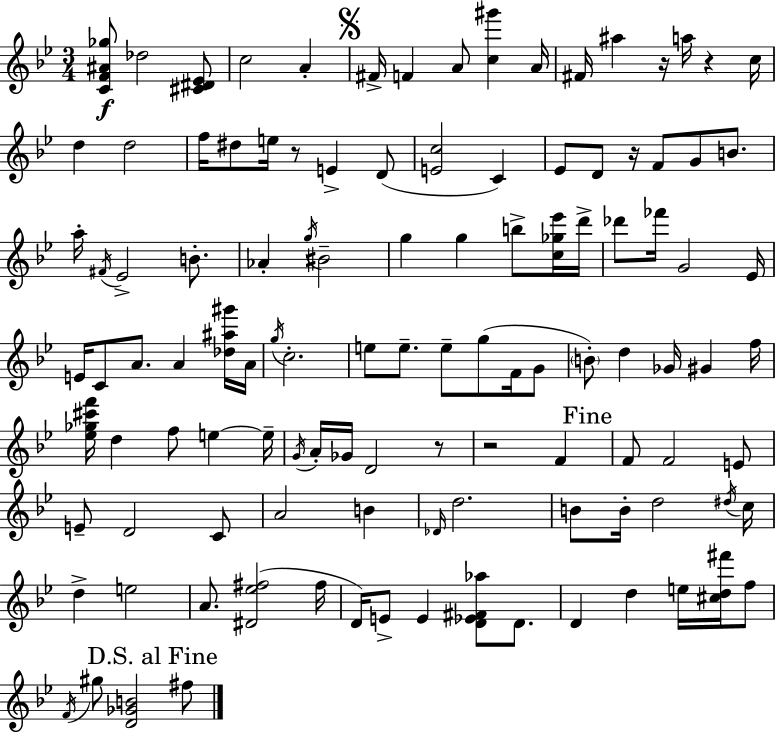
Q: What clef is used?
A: treble